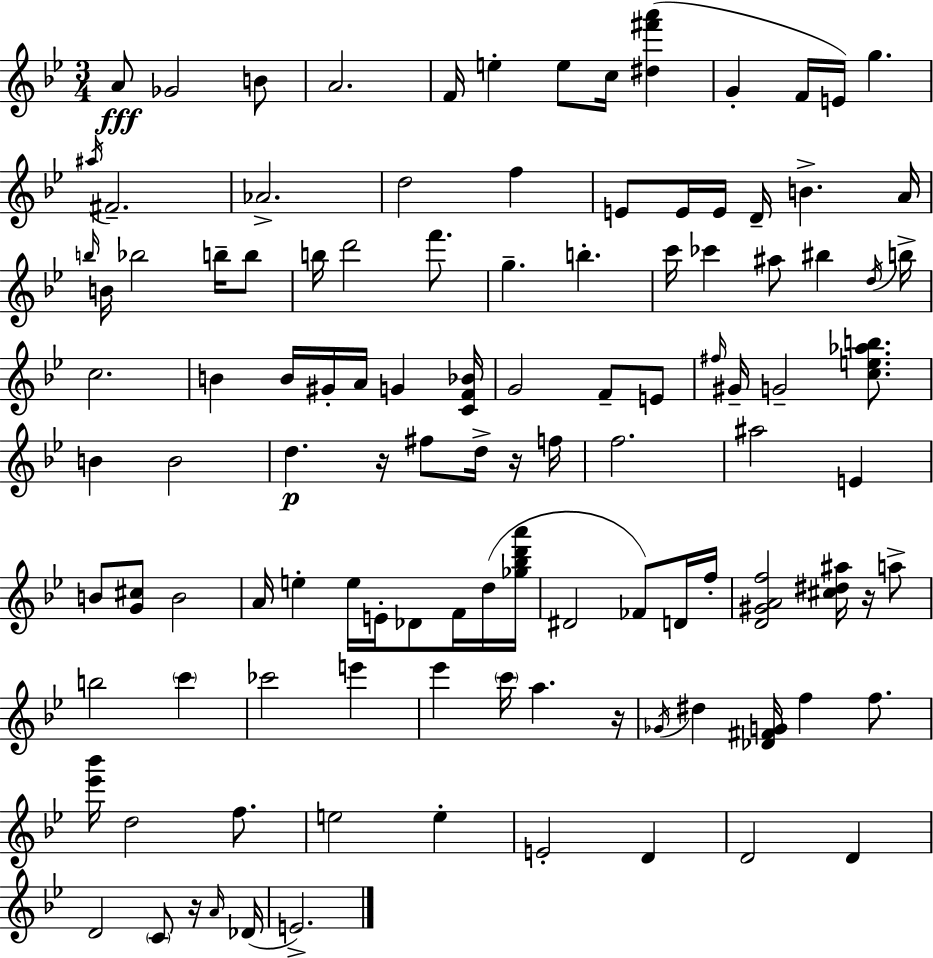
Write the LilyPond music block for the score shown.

{
  \clef treble
  \numericTimeSignature
  \time 3/4
  \key g \minor
  a'8\fff ges'2 b'8 | a'2. | f'16 e''4-. e''8 c''16 <dis'' fis''' a'''>4( | g'4-. f'16 e'16) g''4. | \break \acciaccatura { ais''16 } fis'2.-- | aes'2.-> | d''2 f''4 | e'8 e'16 e'16 d'16-- b'4.-> a'16 | \break \grace { b''16 } b'16 bes''2 b''16-- b''8 | b''16 d'''2 f'''8. | g''4.-- b''4.-. | c'''16 ces'''4 ais''8 bis''4 \acciaccatura { d''16 } b''16-> | \break c''2. | b'4 b'16 gis'16-. a'16 g'4 <c' f' bes'>16 | g'2 f'8-- e'8 | \grace { fis''16 } gis'16-- g'2-- <c'' e'' aes'' b''>8. | \break b'4 b'2 | d''4.\p r16 fis''8 d''16-> r16 f''16 | f''2. | ais''2 e'4 | \break b'8 <g' cis''>8 b'2 | a'16 e''4-. e''16 e'16-. des'8 f'16 d''16( <ges'' bes'' d''' a'''>16 | dis'2 fes'8) d'16 f''16-. | <d' gis' a' f''>2 <cis'' dis'' ais''>16 r16 a''8-> | \break b''2 \parenthesize c'''4 | ces'''2 e'''4 | ees'''4 \parenthesize c'''16 a''4. r16 | \acciaccatura { ges'16 } dis''4 <des' fis' g'>16 f''4 f''8. | \break <ees''' bes'''>16 d''2 f''8. | e''2 e''4-. | e'2-. d'4 | d'2 d'4 | \break d'2 \parenthesize c'8 r16 \grace { a'16 }( des'16 | e'2.->) | \bar "|."
}